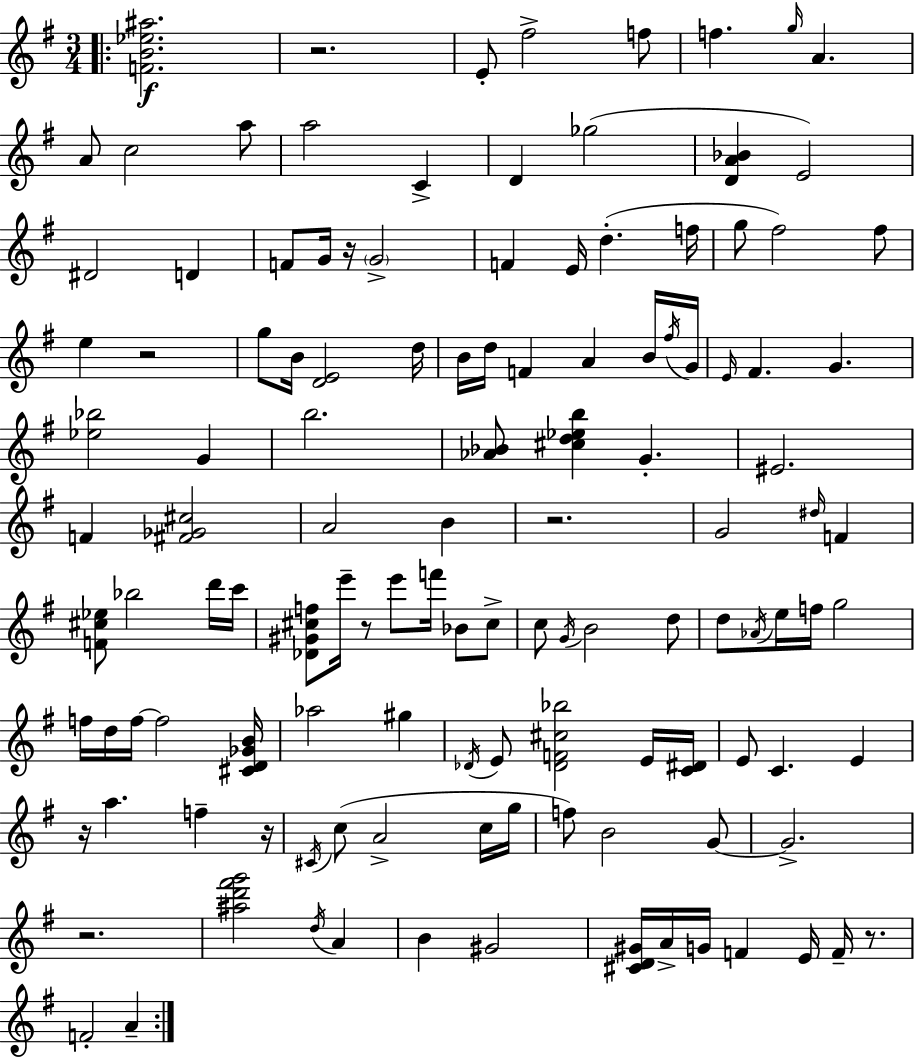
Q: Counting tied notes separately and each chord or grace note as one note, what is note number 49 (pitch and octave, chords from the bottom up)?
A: G4